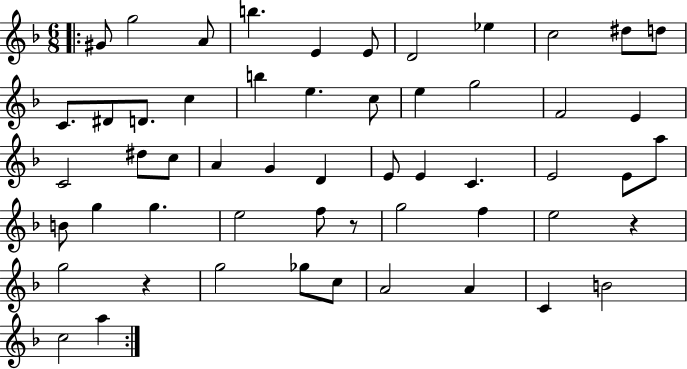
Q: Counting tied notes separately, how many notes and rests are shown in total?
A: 55